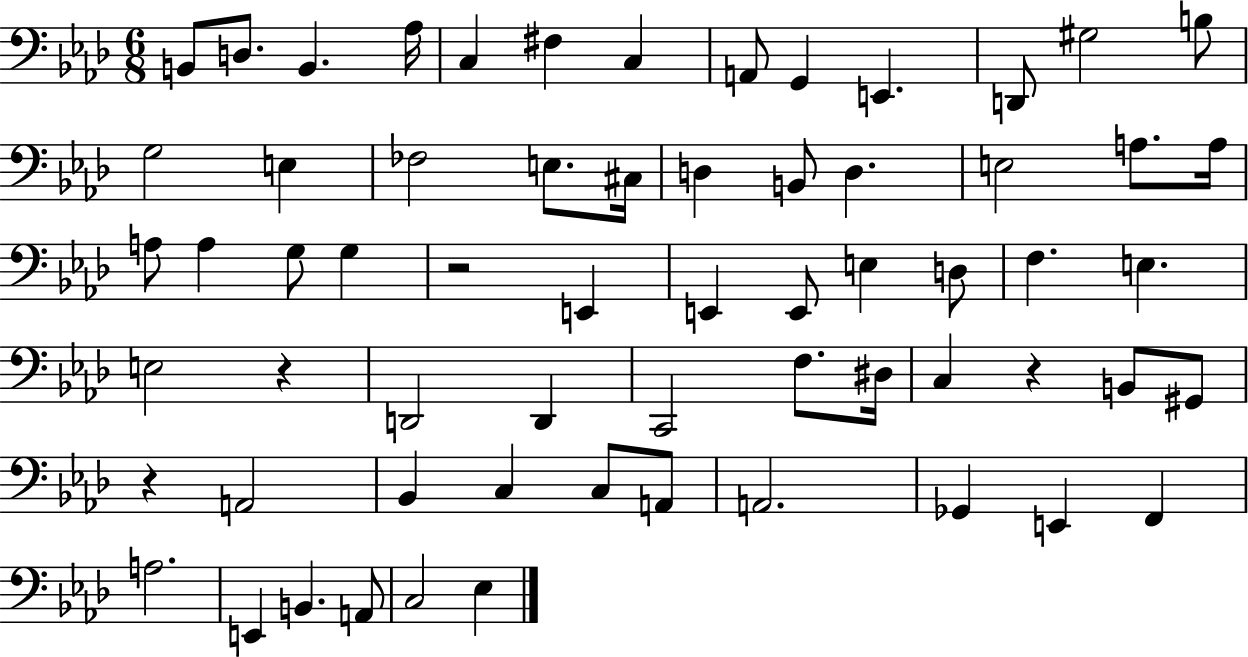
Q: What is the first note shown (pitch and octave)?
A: B2